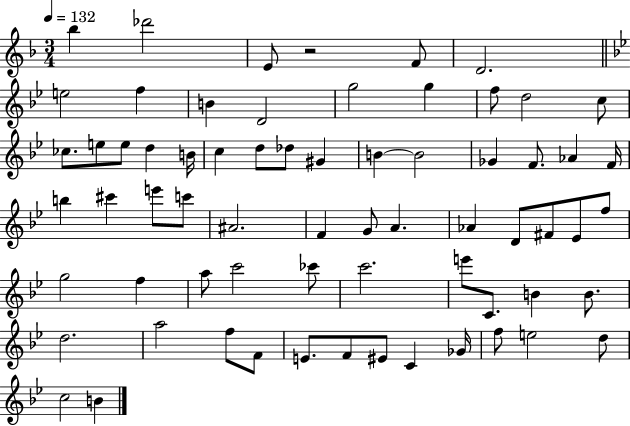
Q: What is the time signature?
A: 3/4